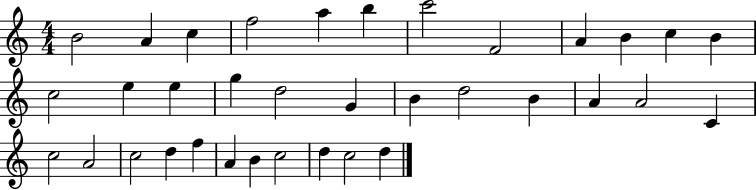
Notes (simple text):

B4/h A4/q C5/q F5/h A5/q B5/q C6/h F4/h A4/q B4/q C5/q B4/q C5/h E5/q E5/q G5/q D5/h G4/q B4/q D5/h B4/q A4/q A4/h C4/q C5/h A4/h C5/h D5/q F5/q A4/q B4/q C5/h D5/q C5/h D5/q